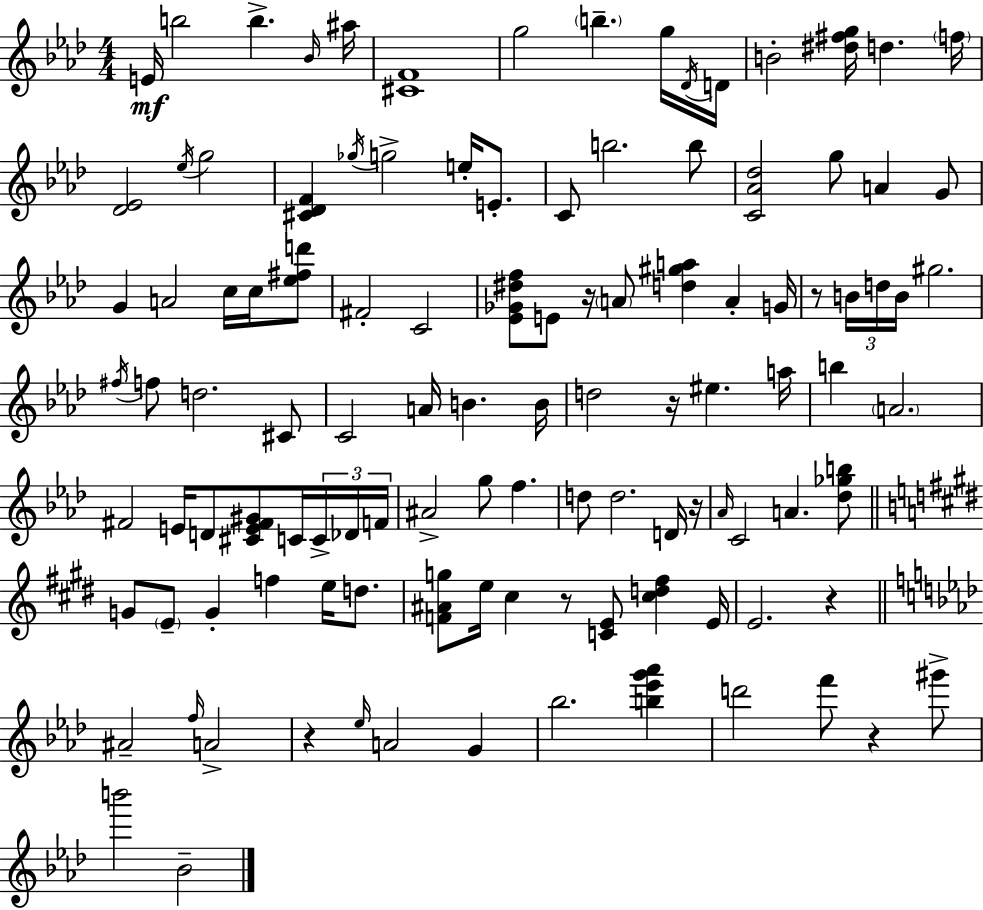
X:1
T:
M:4/4
L:1/8
K:Fm
!mf!=E/2 =b4 !accent!=b3 {_B/2} ^a/2 | [^CF]8 | g4 !tenuto!=b3 g/2 {/D/2} =D/2 | .=B4 [^d^fg]/2 =d3 =f/2 |
[DE]4 {/e/2} g4 | [^CDF]2 {/_g/2} !accent!=g4 .=e/2 .=E3/2 | C =b6 =b | [CAd]4 g =A2 G |
G2 =A4 c/2 c/2 [e^f=d'] | .^F4 C4 | [E_G^df] =E z/2 =A [=d^g=a]2 .=A2 =G/2 | z (3=B/2 =d/2 =B/2 ^g6 |
{/^f/2} =f =d6 ^C | C4 =A/2 =B3 =B/2 | =d4 z/2 ^e3 =a/2 | =b2 =A6 |
^F4 =E/2 =D [^C=E^F^G] =C/2 (3!accent!=C/2 _D/2 =F/2 | !accent!^A4 g f3 | =d =d6 =D/2 z/2 | {A/2} C4 =A3 [d_g=b] ||
K:E
=G !tenuto!E .=G2 =f2 e/2 =d3/2 | [=F^A=g] e/2 c2 z [=CE] [^c=d^f]2 E/2 | E6 z2 ||
K:Fm
!tenuto!^A4 {f/2} !accent!=A4 | z2 {e/2} =A4 G2 | b6 [=be'g'a']2 | =d'4 f' z2 !accent!^g' |
=b'4 !tenuto!_B4 |]